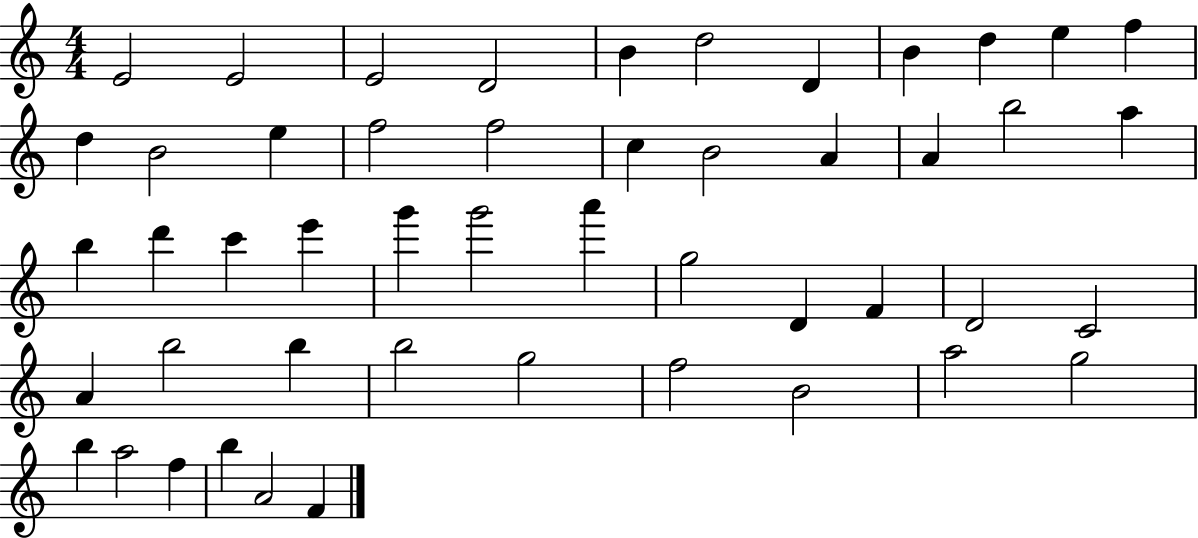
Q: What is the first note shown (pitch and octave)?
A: E4